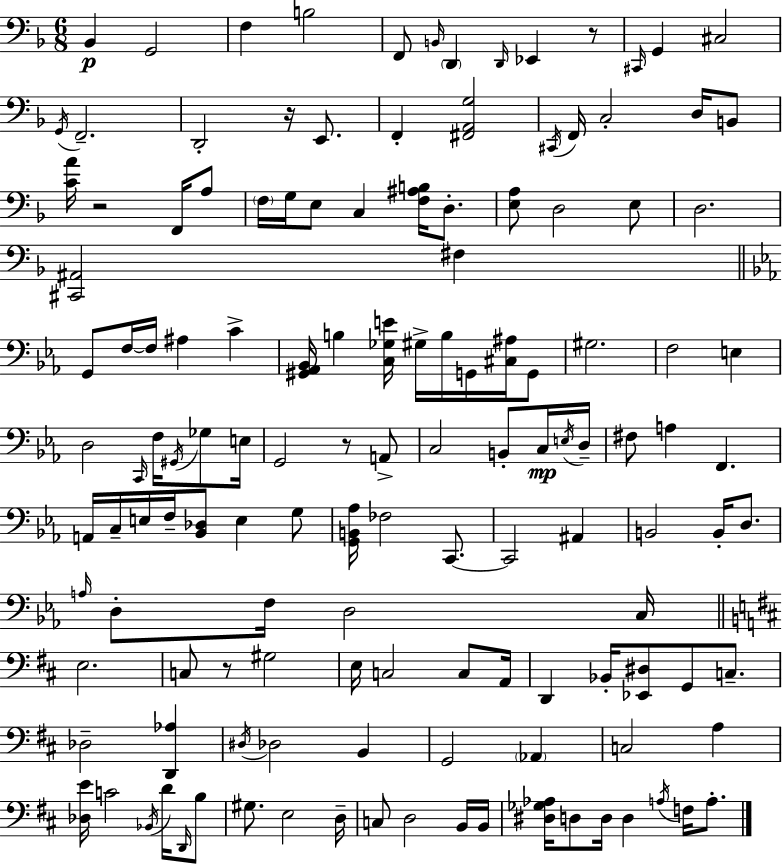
Bb2/q G2/h F3/q B3/h F2/e {B2/s} D2/q {D2/s} Eb2/q R/e {C#2/s} G2/q C#3/h {G2/s} F2/h. D2/h R/s E2/e. F2/q [F#2,A2,G3]/h {C#2/s} F2/s C3/h D3/s B2/e [C4,A4]/s R/h F2/s A3/e F3/s G3/s E3/e C3/q [F3,A#3,B3]/s D3/e. [E3,A3]/e D3/h E3/e D3/h. [C#2,A#2]/h F#3/q G2/e F3/s F3/s A#3/q C4/q [G#2,Ab2,Bb2]/s B3/q [C3,Gb3,E4]/s G#3/s B3/s G2/s [C#3,A#3]/s G2/e G#3/h. F3/h E3/q D3/h {C2/s} F3/s {G#2/s} Gb3/e E3/s G2/h R/e A2/e C3/h B2/e C3/s {E3/s} D3/s F#3/e A3/q F2/q. A2/s C3/s E3/s F3/s [Bb2,Db3]/e E3/q G3/e [G2,B2,Ab3]/s Fb3/h C2/e. C2/h A#2/q B2/h B2/s D3/e. {A3/s} D3/e F3/s D3/h C3/s E3/h. C3/e R/e G#3/h E3/s C3/h C3/e A2/s D2/q Bb2/s [Eb2,D#3]/e G2/e C3/e. Db3/h [D2,Ab3]/q {D#3/s} Db3/h B2/q G2/h Ab2/q C3/h A3/q [Db3,E4]/s C4/h {Bb2/s} D4/s {D2/s} B3/e G#3/e. E3/h D3/s C3/e D3/h B2/s B2/s [D#3,Gb3,Ab3]/s D3/e D3/s D3/q {A3/s} F3/s A3/e.